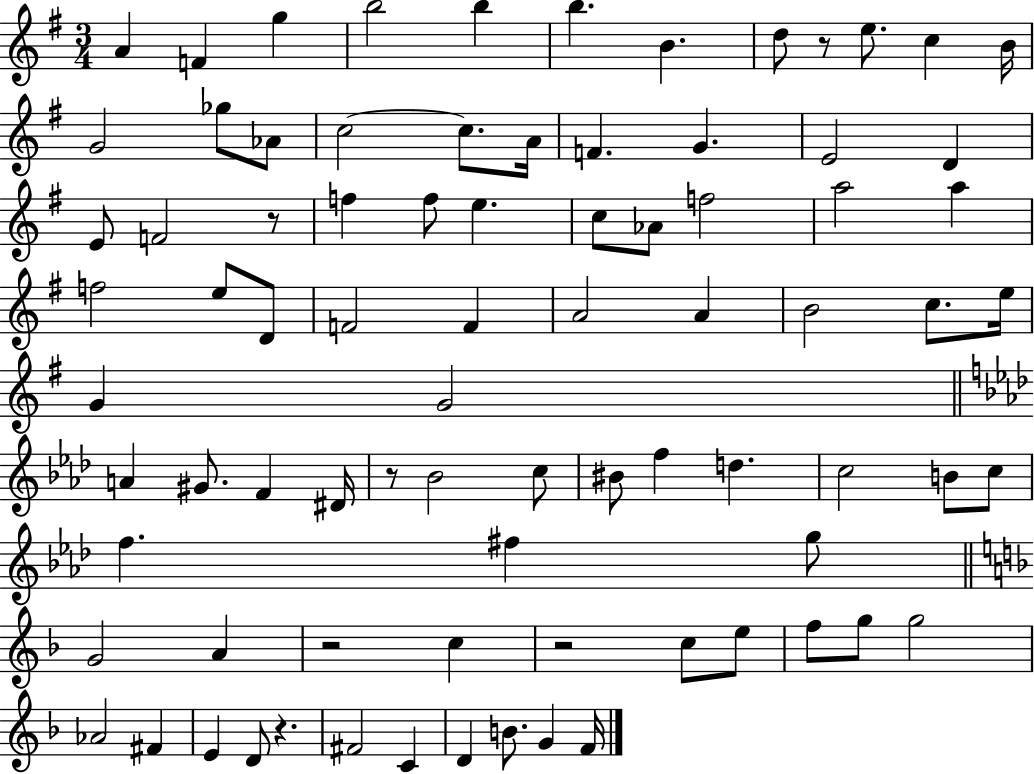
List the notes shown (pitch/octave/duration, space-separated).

A4/q F4/q G5/q B5/h B5/q B5/q. B4/q. D5/e R/e E5/e. C5/q B4/s G4/h Gb5/e Ab4/e C5/h C5/e. A4/s F4/q. G4/q. E4/h D4/q E4/e F4/h R/e F5/q F5/e E5/q. C5/e Ab4/e F5/h A5/h A5/q F5/h E5/e D4/e F4/h F4/q A4/h A4/q B4/h C5/e. E5/s G4/q G4/h A4/q G#4/e. F4/q D#4/s R/e Bb4/h C5/e B#4/e F5/q D5/q. C5/h B4/e C5/e F5/q. F#5/q G5/e G4/h A4/q R/h C5/q R/h C5/e E5/e F5/e G5/e G5/h Ab4/h F#4/q E4/q D4/e R/q. F#4/h C4/q D4/q B4/e. G4/q F4/s